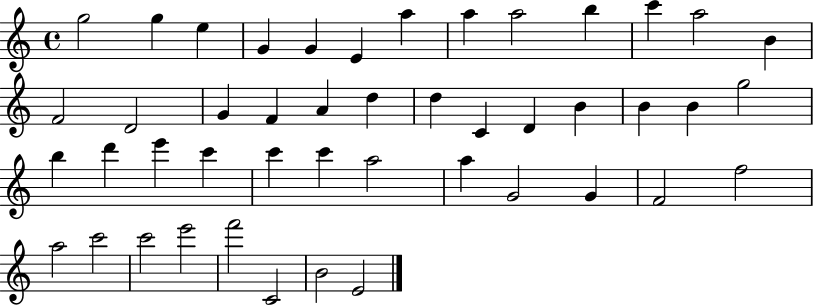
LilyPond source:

{
  \clef treble
  \time 4/4
  \defaultTimeSignature
  \key c \major
  g''2 g''4 e''4 | g'4 g'4 e'4 a''4 | a''4 a''2 b''4 | c'''4 a''2 b'4 | \break f'2 d'2 | g'4 f'4 a'4 d''4 | d''4 c'4 d'4 b'4 | b'4 b'4 g''2 | \break b''4 d'''4 e'''4 c'''4 | c'''4 c'''4 a''2 | a''4 g'2 g'4 | f'2 f''2 | \break a''2 c'''2 | c'''2 e'''2 | f'''2 c'2 | b'2 e'2 | \break \bar "|."
}